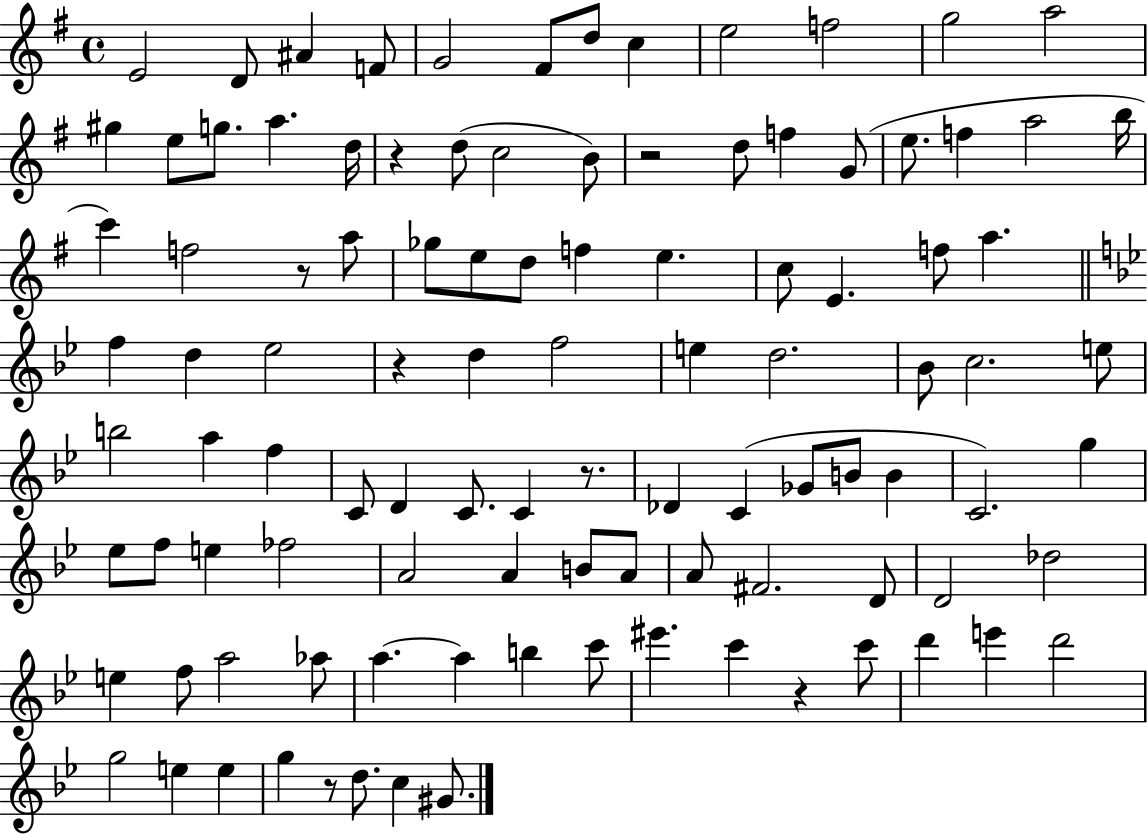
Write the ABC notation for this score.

X:1
T:
M:C
L:1/8
K:G
E4 D ^A2 =F | G4 F d c2 | e4 =f4 | g4 a4 |
^g2 e =g3/2 a3 d/2 | z2 (d c4 B) | z4 d =f2 (G | e3/2 =f2 a4 b/2 |
c'2) =f4 z a | _g e d =f2 e3 | c E3 =f a3 ||
K:Bb
f2 d2 e4 | z2 d2 f4 | =e2 d6 | B c6 =e |
=b4 a2 f2 | C D2 C3/2 C2 z3/2 | _D2 (C2 _G =B =B2 | C6) g2 |
e f =e2 _f4 | A4 A2 =B A | A ^F6 D | D4 _d4 |
=e2 f a4 _a | a3- a2 =b2 c' | ^e'3 c'2 z2 c' | d'2 =e'2 d'4 |
g4 =e2 =e2 | g2 z d3/2 c2 ^G3/2 |]